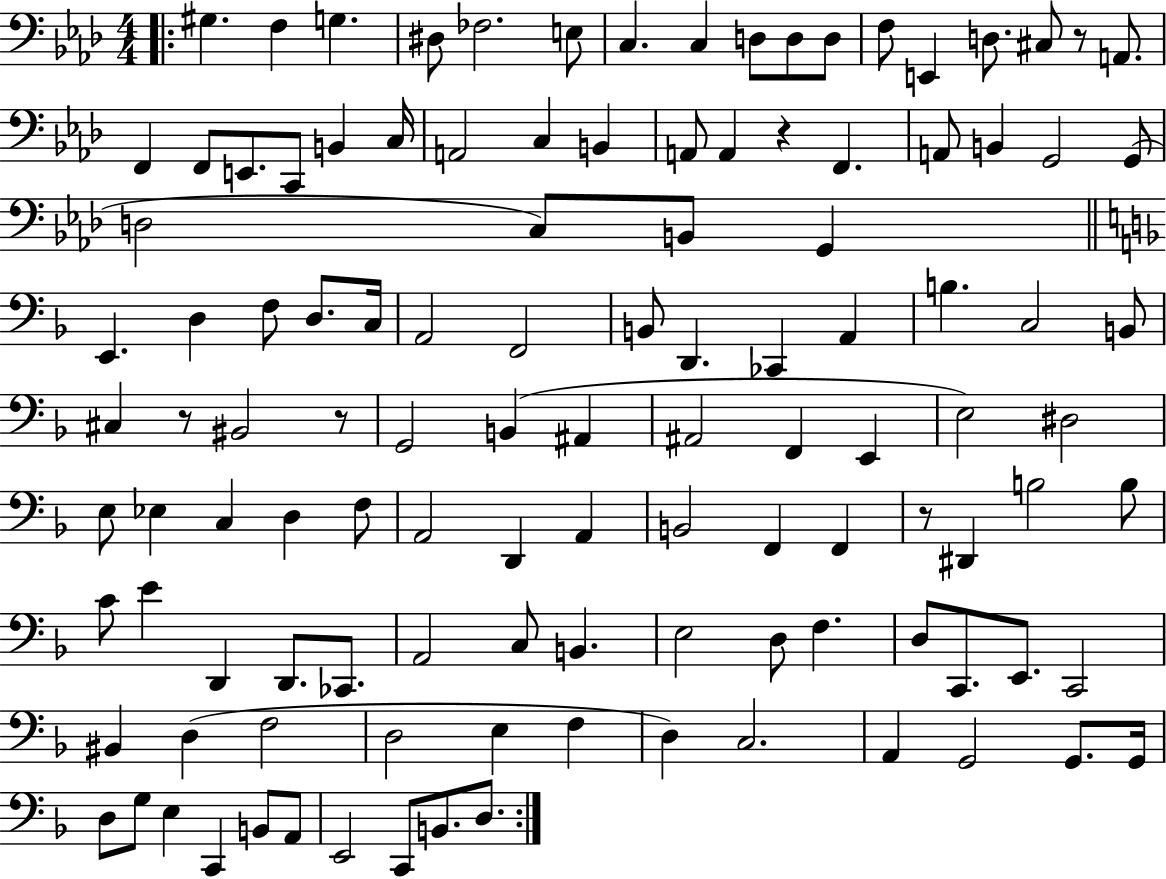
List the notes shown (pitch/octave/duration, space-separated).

G#3/q. F3/q G3/q. D#3/e Fb3/h. E3/e C3/q. C3/q D3/e D3/e D3/e F3/e E2/q D3/e. C#3/e R/e A2/e. F2/q F2/e E2/e. C2/e B2/q C3/s A2/h C3/q B2/q A2/e A2/q R/q F2/q. A2/e B2/q G2/h G2/e D3/h C3/e B2/e G2/q E2/q. D3/q F3/e D3/e. C3/s A2/h F2/h B2/e D2/q. Cb2/q A2/q B3/q. C3/h B2/e C#3/q R/e B#2/h R/e G2/h B2/q A#2/q A#2/h F2/q E2/q E3/h D#3/h E3/e Eb3/q C3/q D3/q F3/e A2/h D2/q A2/q B2/h F2/q F2/q R/e D#2/q B3/h B3/e C4/e E4/q D2/q D2/e. Cb2/e. A2/h C3/e B2/q. E3/h D3/e F3/q. D3/e C2/e. E2/e. C2/h B#2/q D3/q F3/h D3/h E3/q F3/q D3/q C3/h. A2/q G2/h G2/e. G2/s D3/e G3/e E3/q C2/q B2/e A2/e E2/h C2/e B2/e. D3/e.